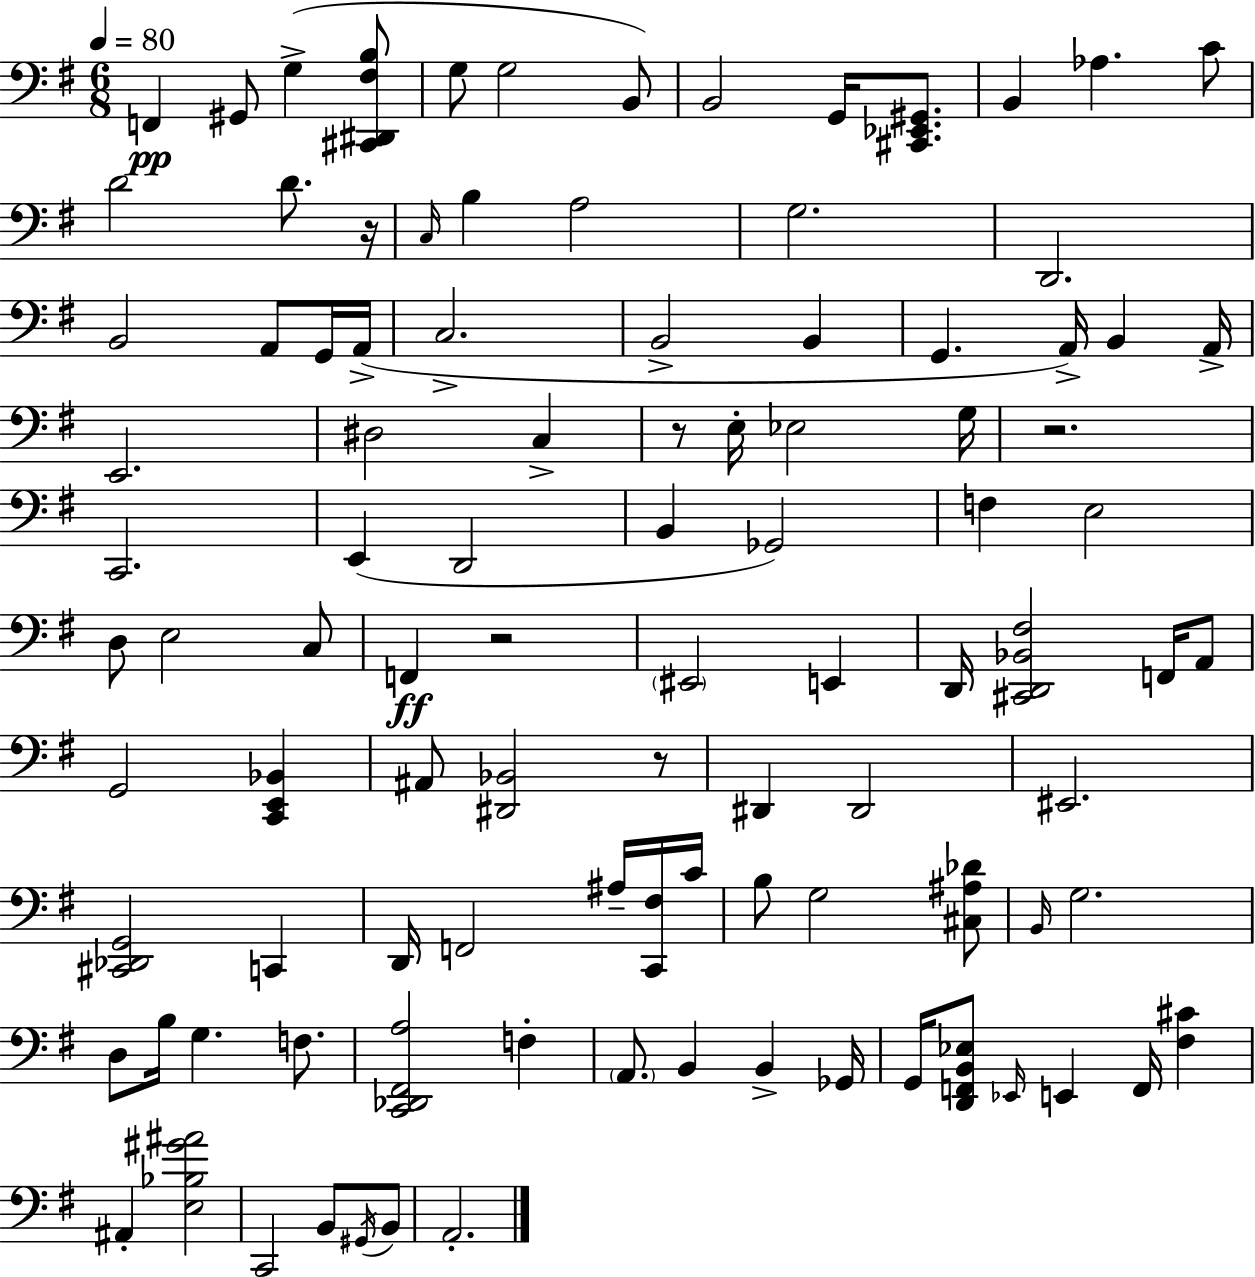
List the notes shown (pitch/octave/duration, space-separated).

F2/q G#2/e G3/q [C#2,D#2,F#3,B3]/e G3/e G3/h B2/e B2/h G2/s [C#2,Eb2,G#2]/e. B2/q Ab3/q. C4/e D4/h D4/e. R/s {C3/s} B3/q A3/h G3/h. D2/h. B2/h A2/e G2/s A2/s C3/h. B2/h B2/q G2/q. A2/s B2/q A2/s E2/h. D#3/h C3/q R/e E3/s Eb3/h G3/s R/h. C2/h. E2/q D2/h B2/q Gb2/h F3/q E3/h D3/e E3/h C3/e F2/q R/h E#2/h E2/q D2/s [C#2,D2,Bb2,F#3]/h F2/s A2/e G2/h [C2,E2,Bb2]/q A#2/e [D#2,Bb2]/h R/e D#2/q D#2/h E#2/h. [C#2,Db2,G2]/h C2/q D2/s F2/h A#3/s [C2,F#3]/s C4/s B3/e G3/h [C#3,A#3,Db4]/e {B2/s} G3/h. D3/e B3/s G3/q. F3/e. [C2,Db2,F#2,A3]/h F3/q A2/e. B2/q B2/q Gb2/s G2/s [D2,F2,B2,Eb3]/e {Eb2/s} E2/q F2/s [F#3,C#4]/q A#2/q [E3,Bb3,G#4,A#4]/h C2/h B2/e {G#2/s} B2/e A2/h.